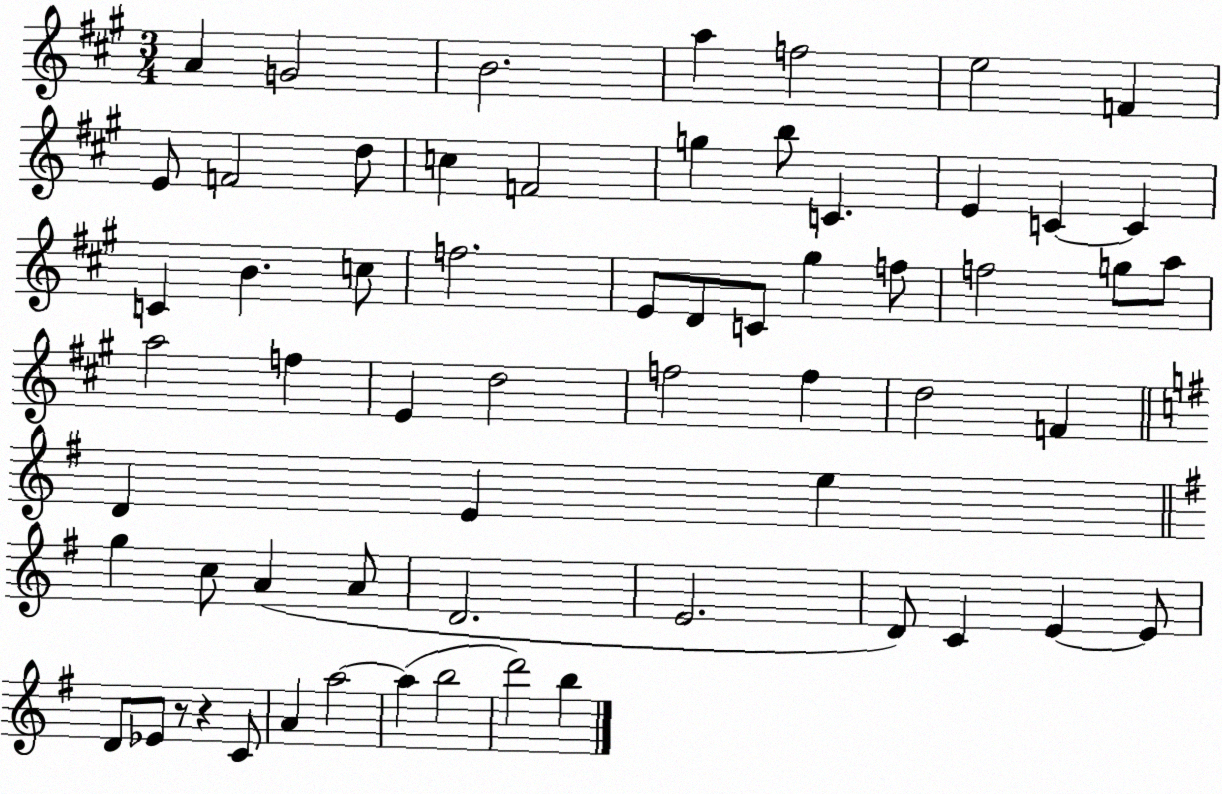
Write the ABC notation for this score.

X:1
T:
M:3/4
L:1/8
K:A
A2 =G4 | B6 | a2 =f4 | e4 =F2 |
E =F4 d | =c2 =F4 | =g2 b =C3 | E2 =C2- =C2 |
=C2 B3 =c | =f6 | E D =C g2 =f | =f4 =g a |
a4 =f2 | E2 d4 | =f4 =f2 | d4 =F2 ||
K:G
D2 E2 e2 ||
K:Em
g2 c (A2 A | D6 | E6 | D) C2 E2- E |
D _E z z2 C | A2 a4- | (a2 b4 | d'4) b2 |]